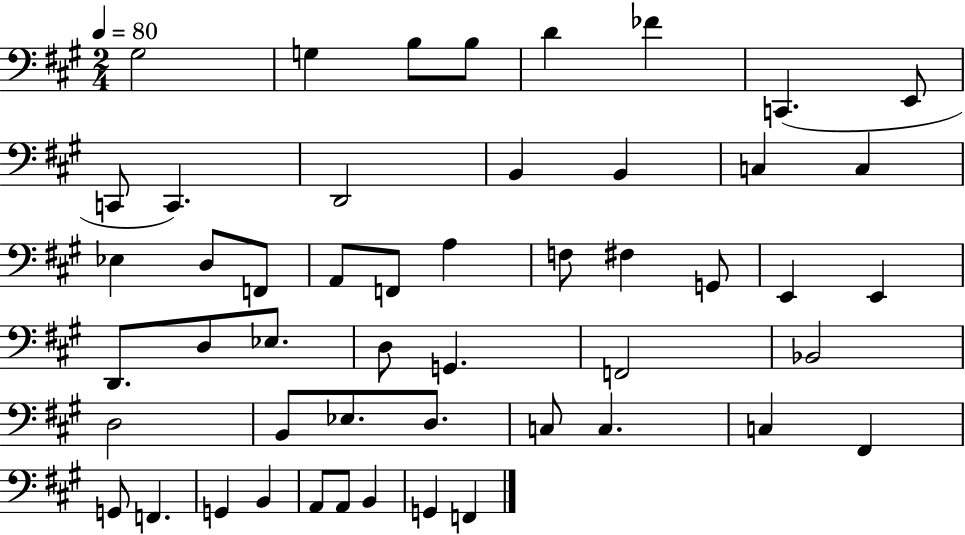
X:1
T:
M:2/4
L:1/8
Q:1/4=80
K:A clef=bass
G,4 | =G,2 B, B, | D2 _F2 | (=C,,3 E,, |
=C,, =C,,3) | D,,4 | B,,2 B,,2 | =C,2 =C,2 |
_E,2 D, =F,, | A,, =F,, A,2 | =F, ^F,2 =G,, | E,,2 E,,2 |
D,,3/2 D, _E,3/2 | D, =G,,3 | =F,,4 | _B,,4 |
D,4 | B,, _E,3/2 D,3/2 | =C, =C,3 | =C,2 F,,2 |
=G,, =F,,3 | =G,,2 B,,2 | A,, A,, B,,2 | =G,,2 =F,,2 |]